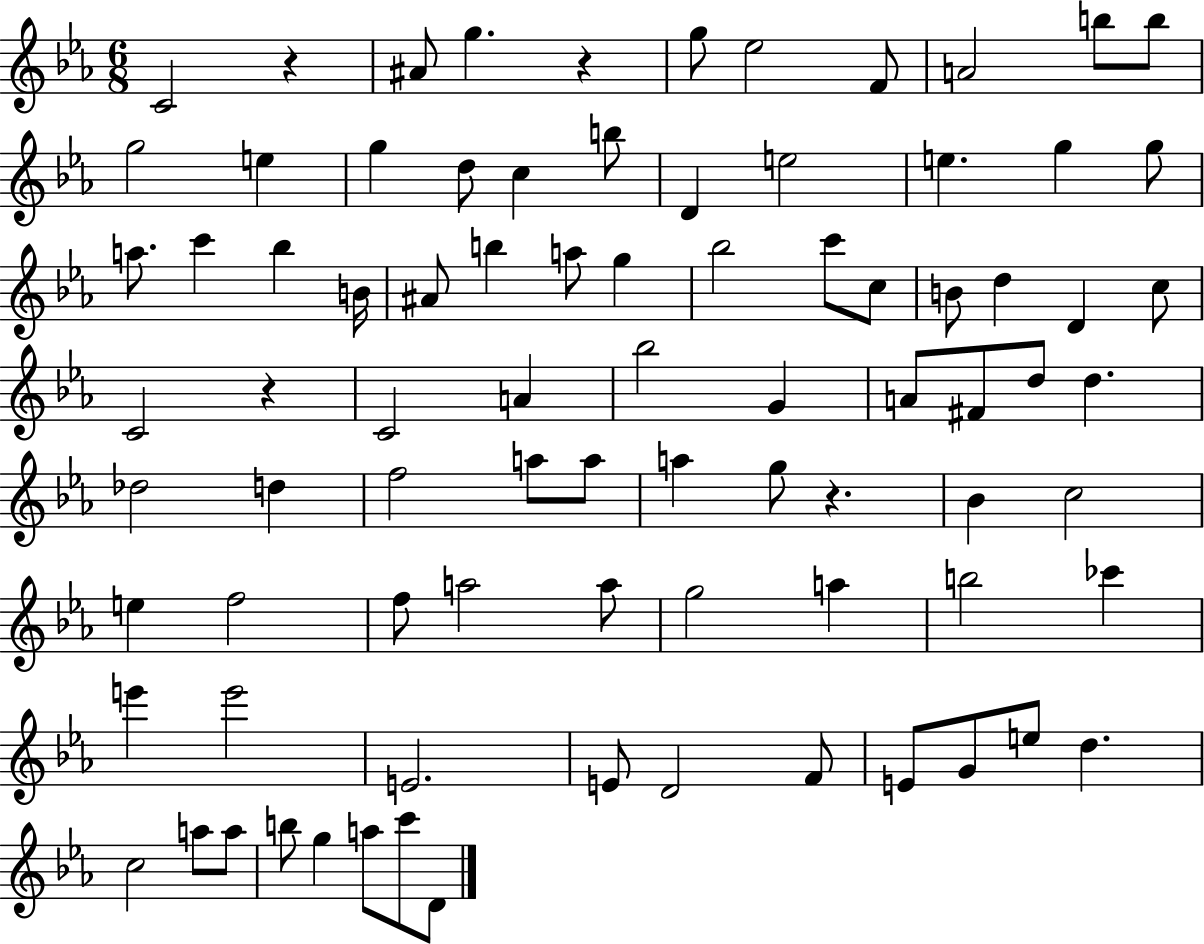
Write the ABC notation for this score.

X:1
T:
M:6/8
L:1/8
K:Eb
C4 z2 | ^A g3 z2 | g e4 F | =A4 =b =b |
g4 =e2 | g2 d c2 =b | D2 =e4 | =e3 g2 g |
=a3/2 c'2 b2 =B/2 | ^A =b2 =a g2 | b4 c' c | =B d2 D2 c |
C4 z2 | C4 =A2 | b4 G2 | =A ^F d d3 |
_d4 =d2 | f4 =a =a | =a2 g z3 | B2 c4 |
=e2 f4 | f =a4 =a | g4 =a2 | =b4 _c'2 |
=e'2 =e'4 | =E6 | =E D4 F | =E G =e d3 |
c4 =a =a | =b g2 =a c' D |]